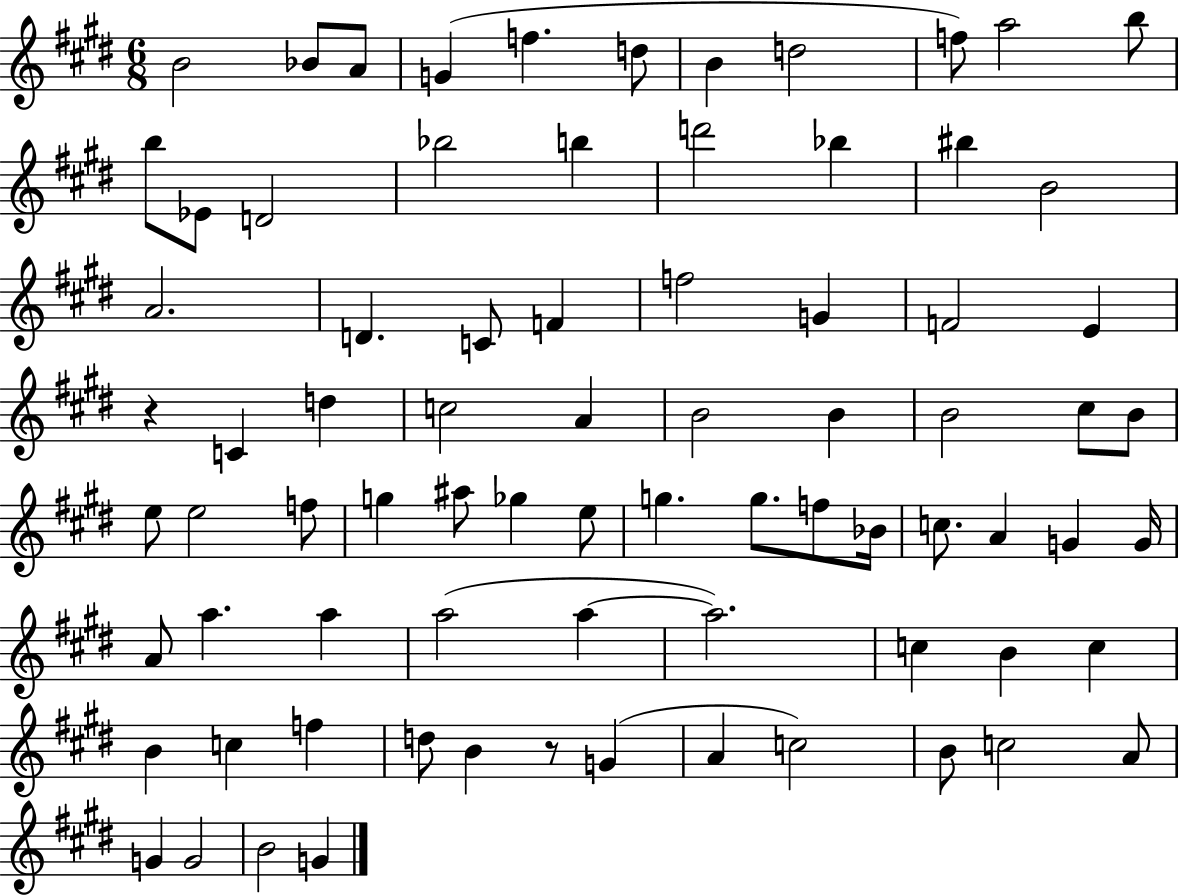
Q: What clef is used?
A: treble